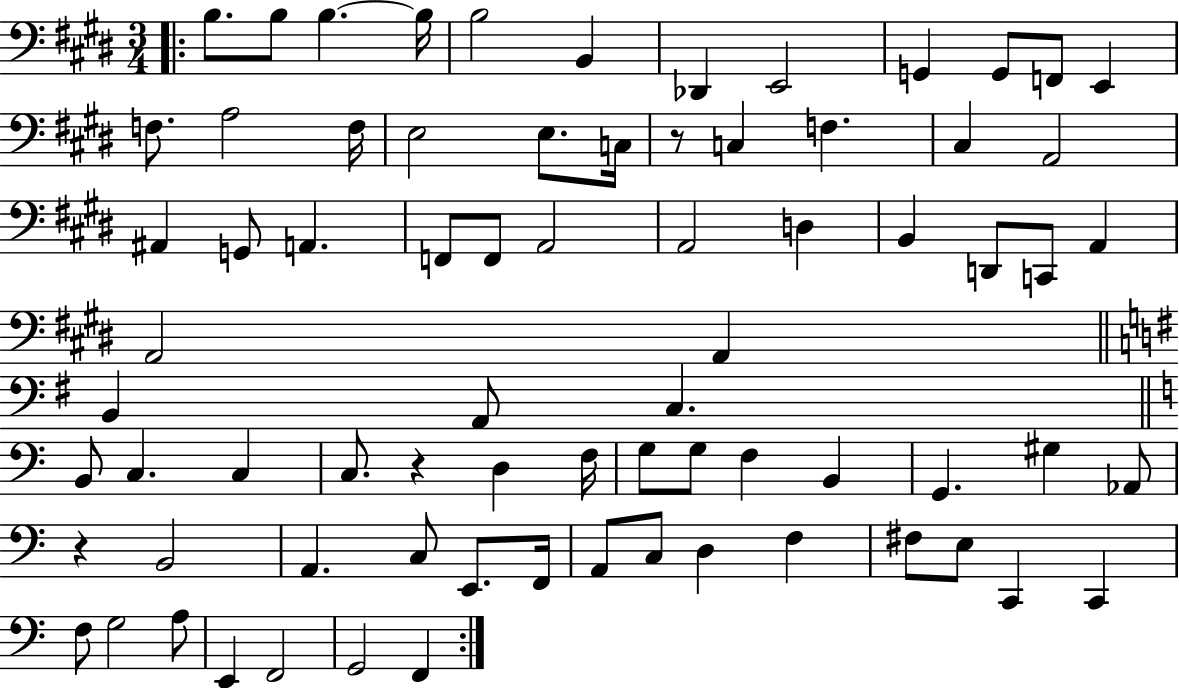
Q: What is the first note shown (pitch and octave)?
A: B3